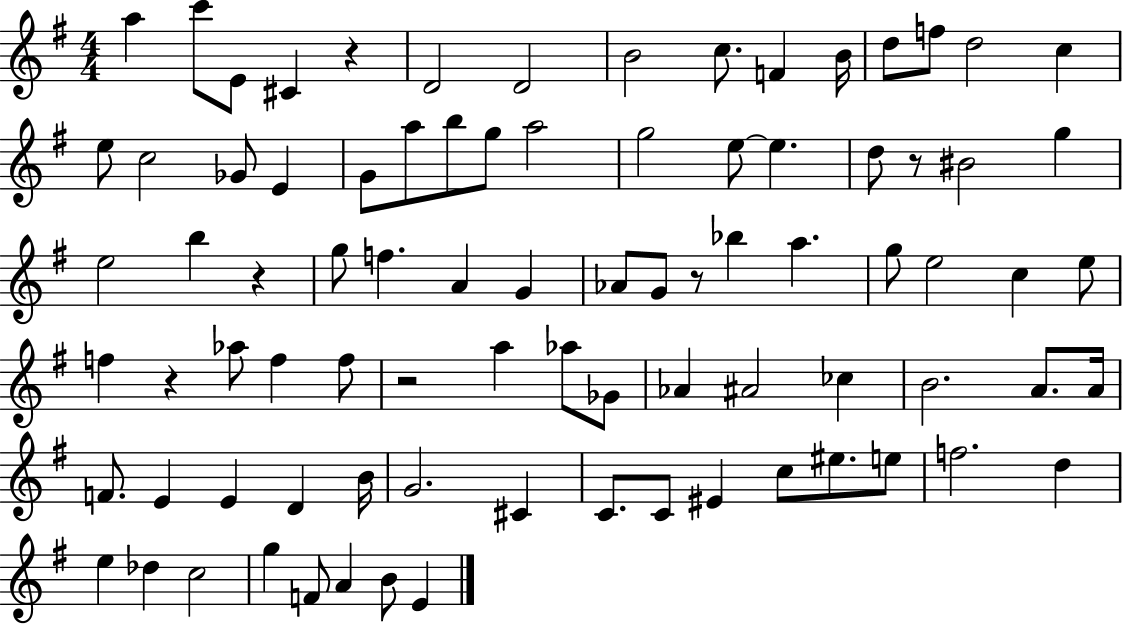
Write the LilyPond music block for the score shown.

{
  \clef treble
  \numericTimeSignature
  \time 4/4
  \key g \major
  a''4 c'''8 e'8 cis'4 r4 | d'2 d'2 | b'2 c''8. f'4 b'16 | d''8 f''8 d''2 c''4 | \break e''8 c''2 ges'8 e'4 | g'8 a''8 b''8 g''8 a''2 | g''2 e''8~ e''4. | d''8 r8 bis'2 g''4 | \break e''2 b''4 r4 | g''8 f''4. a'4 g'4 | aes'8 g'8 r8 bes''4 a''4. | g''8 e''2 c''4 e''8 | \break f''4 r4 aes''8 f''4 f''8 | r2 a''4 aes''8 ges'8 | aes'4 ais'2 ces''4 | b'2. a'8. a'16 | \break f'8. e'4 e'4 d'4 b'16 | g'2. cis'4 | c'8. c'8 eis'4 c''8 eis''8. e''8 | f''2. d''4 | \break e''4 des''4 c''2 | g''4 f'8 a'4 b'8 e'4 | \bar "|."
}